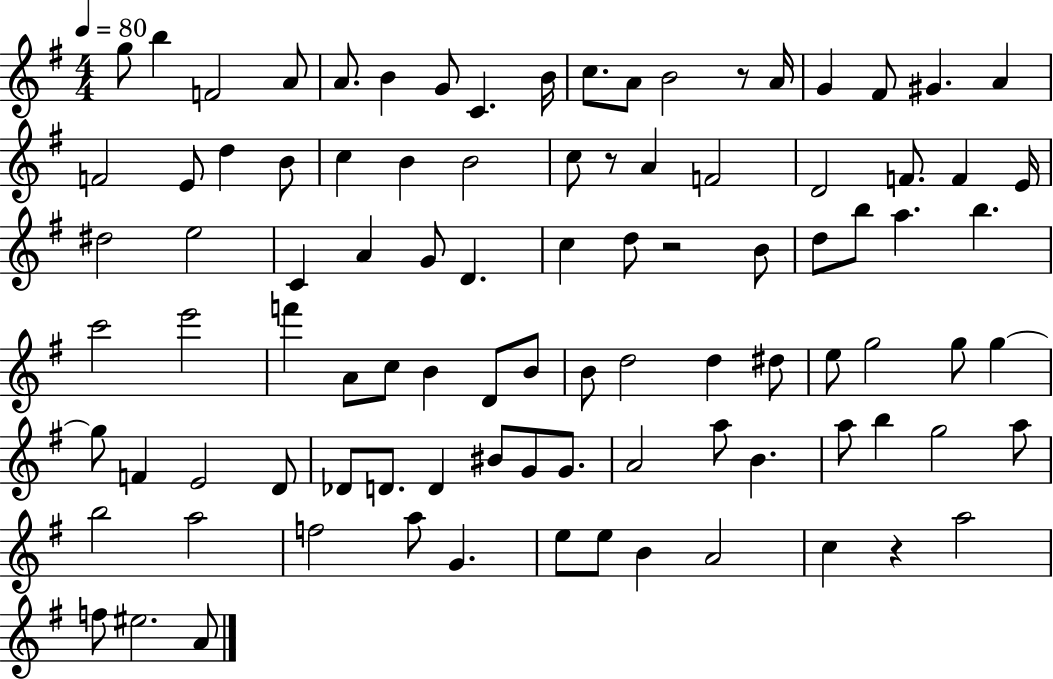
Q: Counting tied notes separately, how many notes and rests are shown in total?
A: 95